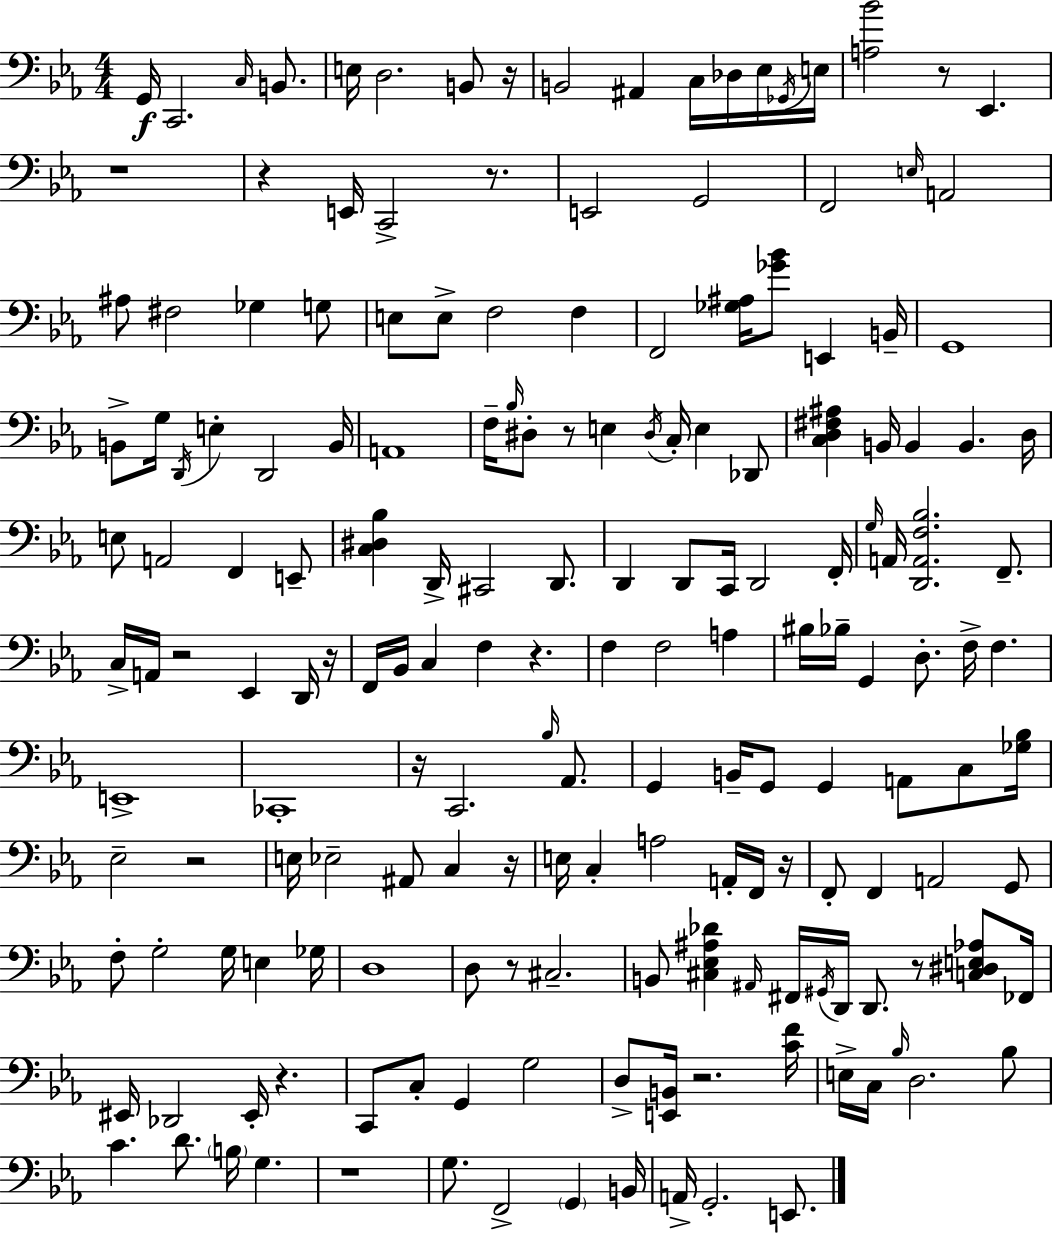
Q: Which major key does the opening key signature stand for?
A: Eb major